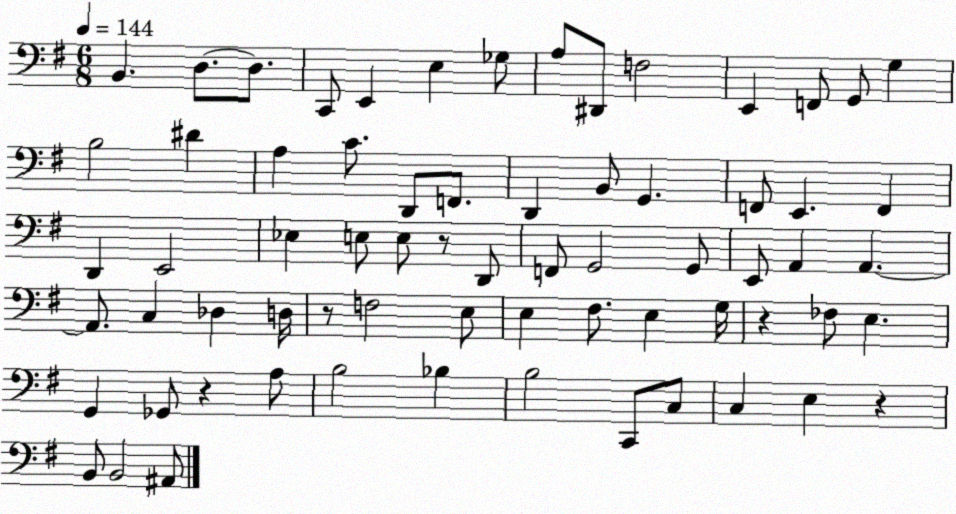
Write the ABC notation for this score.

X:1
T:
M:6/8
L:1/8
Q:1/4=144
K:G clef=bass
B,,3 D,3/2- D,3/2 | C,, E,,2 E,2 _G, | A, ^D,, =F,4 | E,,2 =F,, G,, G,2 |
B,4 ^D2 | A,2 C3/2 D,, =F,,3/2 | D,,2 B,, G,,3 | =F,, E,,3 =F,,2 |
D,,2 E,,4 | _E,2 =E, =E, z D,, | =F,, G,,4 G,, | E,, A,,2 A,,3- |
A,,3/2 C,2 _D,2 =D,/2 | z =F,4 E, | E,2 F,3/2 E,2 G,/2 | z2 _F, E,3 |
G,,2 _G,, z2 A, | B,4 _B,2 | B,4 C,, C, | C,2 E,2 z2 |
B,, B,,4 ^A,, |]